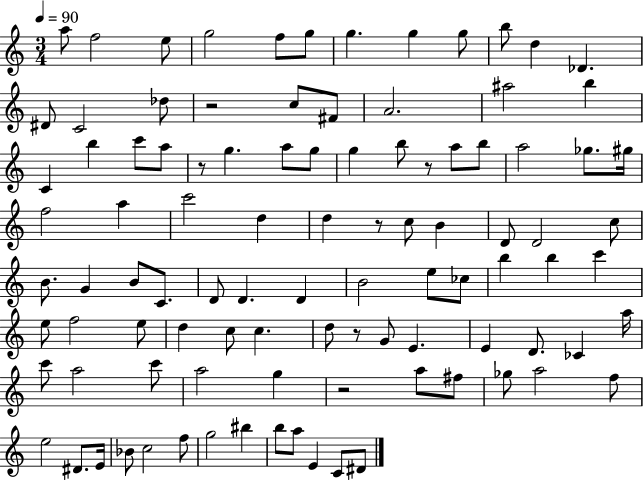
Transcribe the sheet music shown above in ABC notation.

X:1
T:
M:3/4
L:1/8
Q:1/4=90
K:C
a f4 e | g4 f g | g3 g2 g | b d2 _D3 |
^D C4 _d | z4 c ^F | A6 | ^a4 b2 |
C2 b2 c' a | z g3 a g | g2 b z a b | a4 _g3/2 ^g/2 |
f4 a2 | c'4 d2 | d2 z c B2 | D D4 c |
B3/2 G2 B C3/2 | D D3 D2 | B4 e _c | b2 b2 c'2 |
e f4 e | d2 c c3 | d z G E3 | E2 D3/2 _C2 a/2 |
c' a4 c' | a4 g2 | z4 a ^f | _g a4 f |
e4 ^D3/2 E/2 | _B c4 f | g4 ^b2 | b a E2 C ^D |]